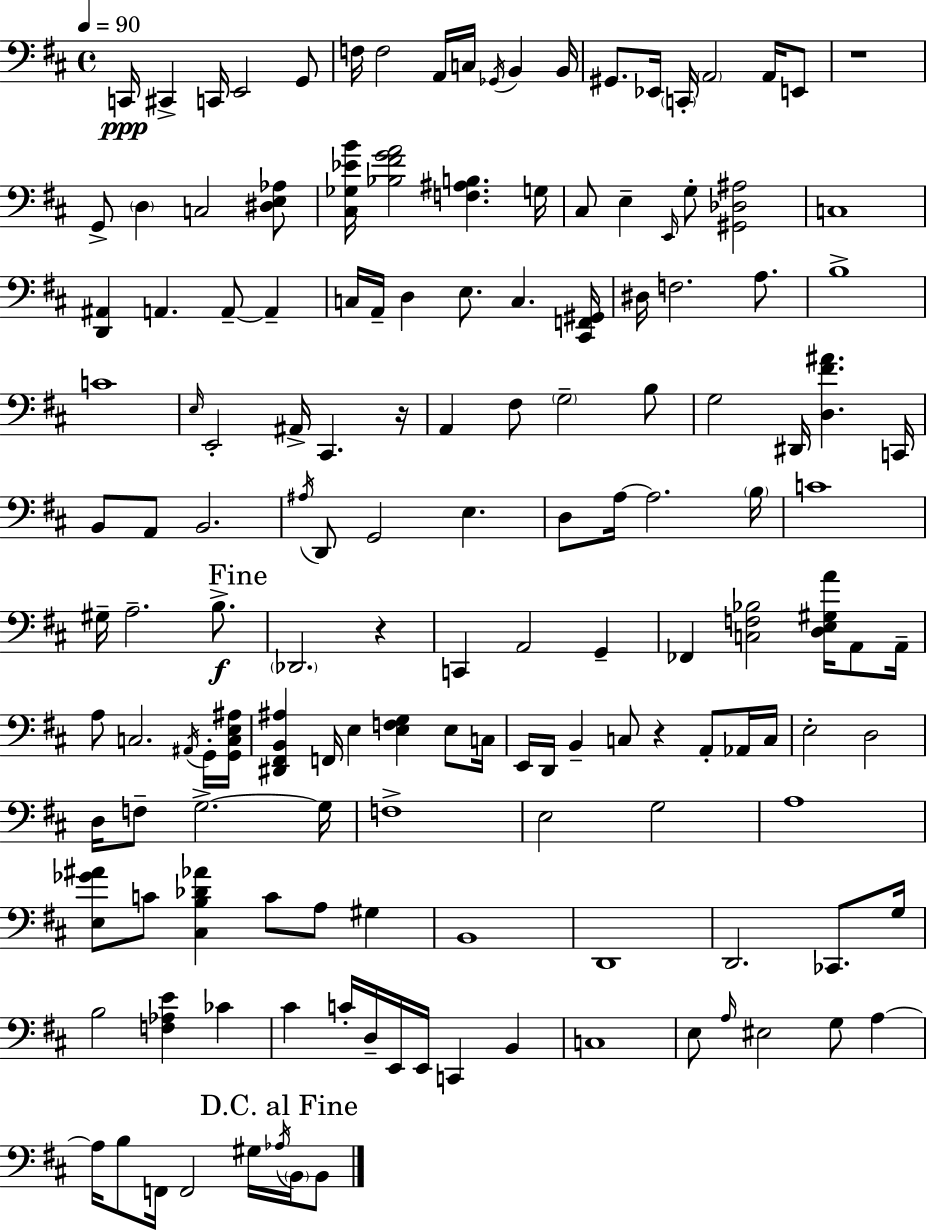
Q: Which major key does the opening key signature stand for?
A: D major